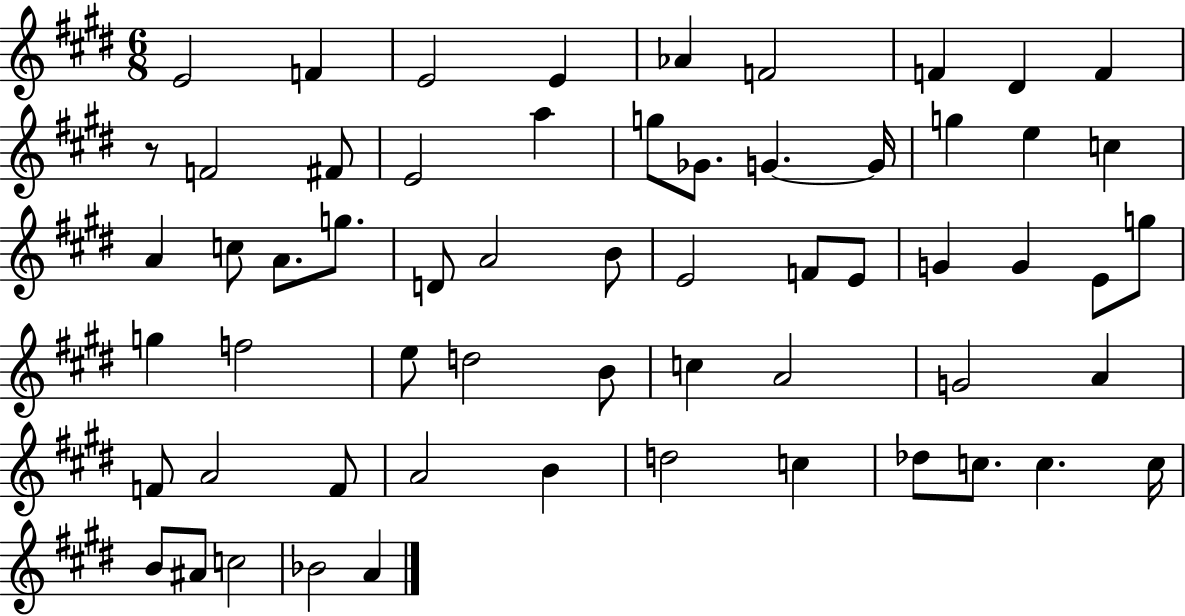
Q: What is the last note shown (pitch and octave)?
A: A4